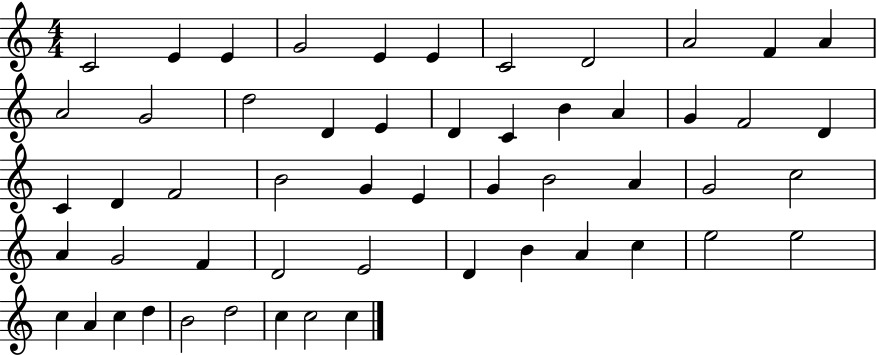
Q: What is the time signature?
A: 4/4